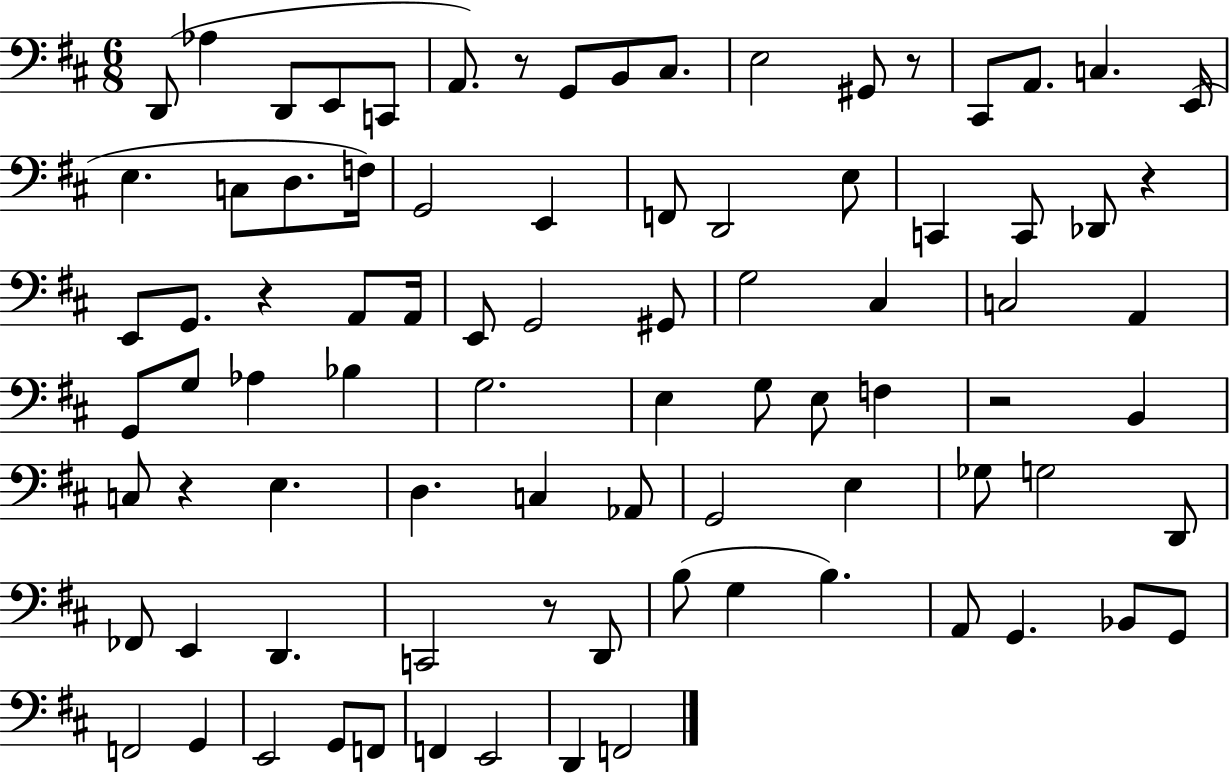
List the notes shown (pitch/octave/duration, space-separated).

D2/e Ab3/q D2/e E2/e C2/e A2/e. R/e G2/e B2/e C#3/e. E3/h G#2/e R/e C#2/e A2/e. C3/q. E2/s E3/q. C3/e D3/e. F3/s G2/h E2/q F2/e D2/h E3/e C2/q C2/e Db2/e R/q E2/e G2/e. R/q A2/e A2/s E2/e G2/h G#2/e G3/h C#3/q C3/h A2/q G2/e G3/e Ab3/q Bb3/q G3/h. E3/q G3/e E3/e F3/q R/h B2/q C3/e R/q E3/q. D3/q. C3/q Ab2/e G2/h E3/q Gb3/e G3/h D2/e Fb2/e E2/q D2/q. C2/h R/e D2/e B3/e G3/q B3/q. A2/e G2/q. Bb2/e G2/e F2/h G2/q E2/h G2/e F2/e F2/q E2/h D2/q F2/h